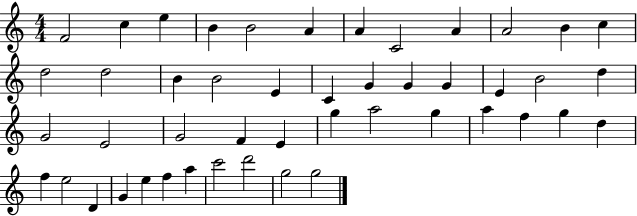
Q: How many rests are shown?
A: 0